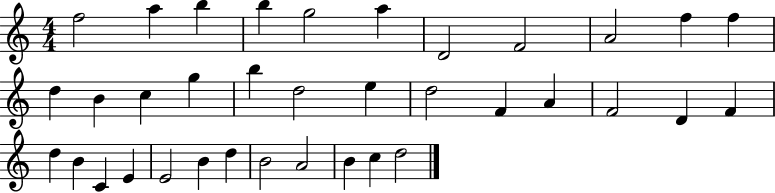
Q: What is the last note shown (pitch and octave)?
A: D5